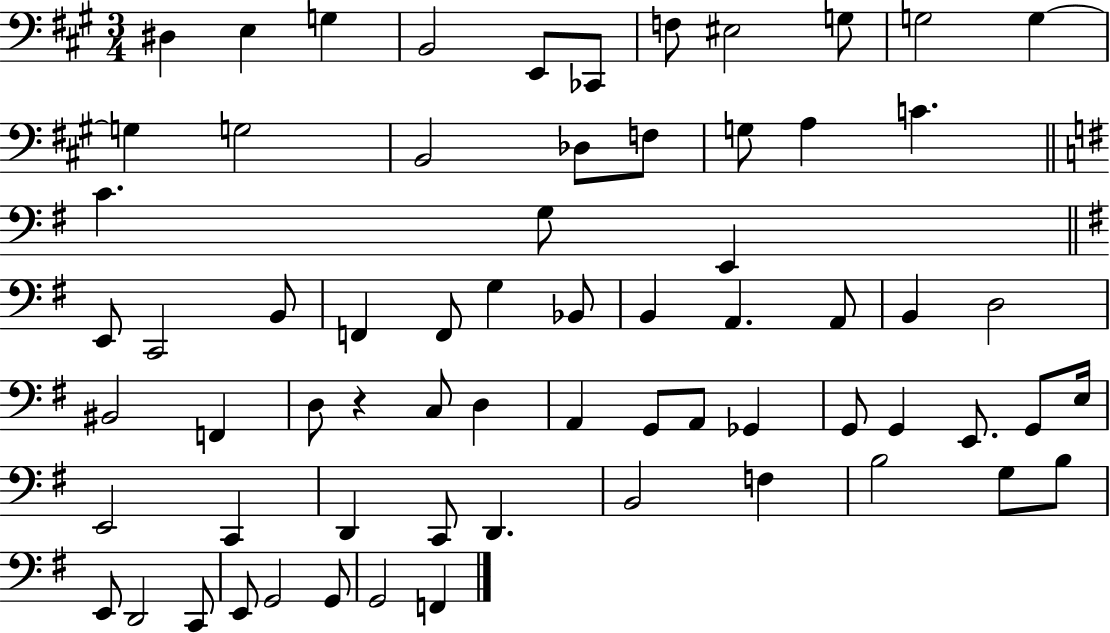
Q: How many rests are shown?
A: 1